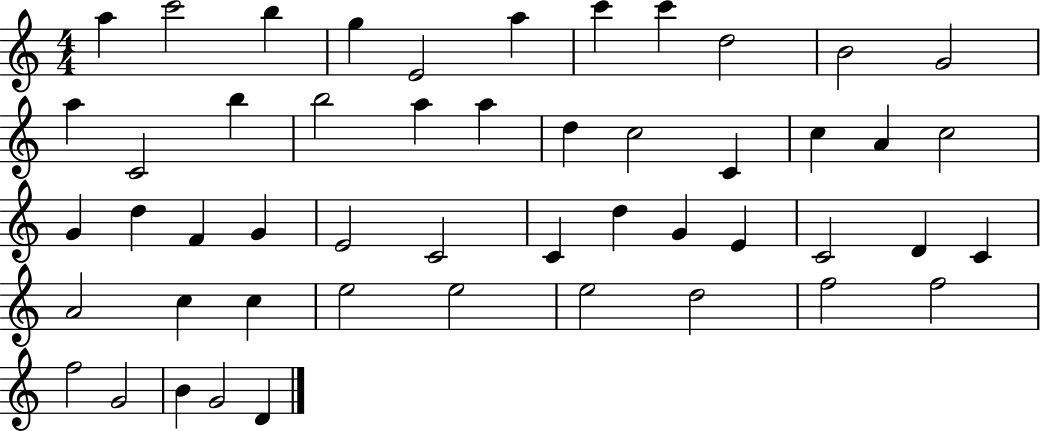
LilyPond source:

{
  \clef treble
  \numericTimeSignature
  \time 4/4
  \key c \major
  a''4 c'''2 b''4 | g''4 e'2 a''4 | c'''4 c'''4 d''2 | b'2 g'2 | \break a''4 c'2 b''4 | b''2 a''4 a''4 | d''4 c''2 c'4 | c''4 a'4 c''2 | \break g'4 d''4 f'4 g'4 | e'2 c'2 | c'4 d''4 g'4 e'4 | c'2 d'4 c'4 | \break a'2 c''4 c''4 | e''2 e''2 | e''2 d''2 | f''2 f''2 | \break f''2 g'2 | b'4 g'2 d'4 | \bar "|."
}